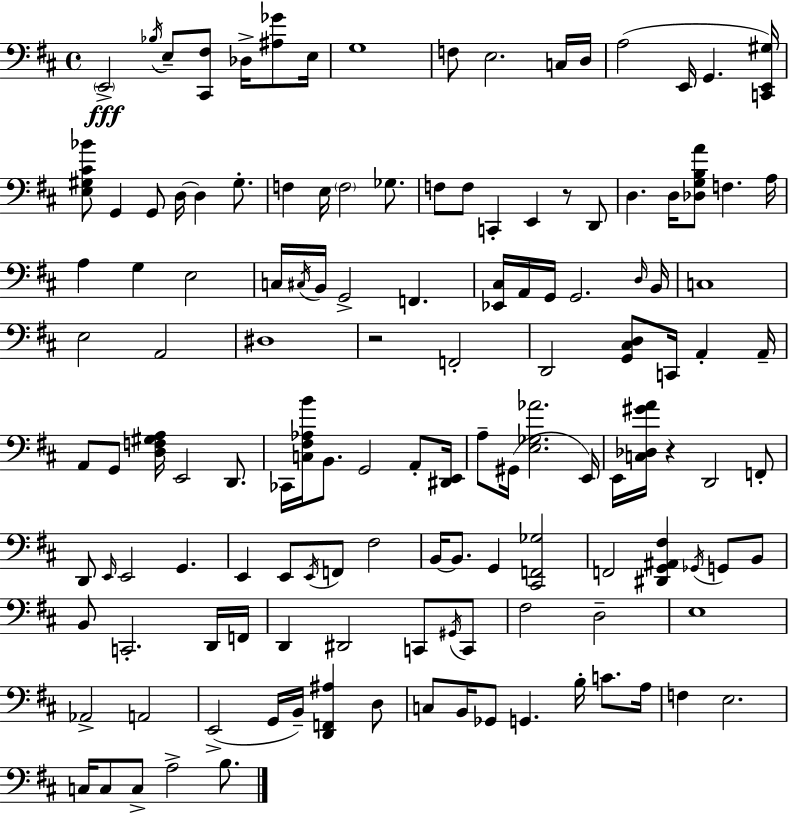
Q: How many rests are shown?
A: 3